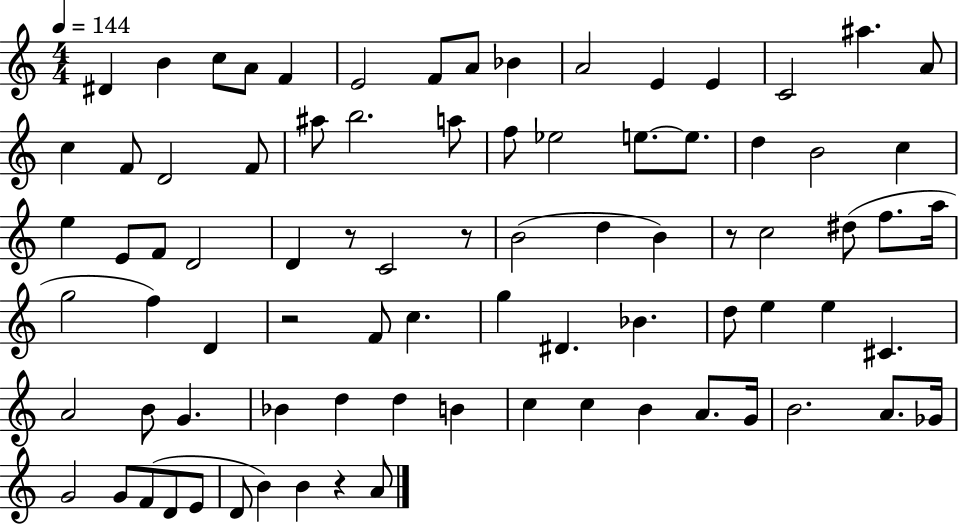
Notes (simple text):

D#4/q B4/q C5/e A4/e F4/q E4/h F4/e A4/e Bb4/q A4/h E4/q E4/q C4/h A#5/q. A4/e C5/q F4/e D4/h F4/e A#5/e B5/h. A5/e F5/e Eb5/h E5/e. E5/e. D5/q B4/h C5/q E5/q E4/e F4/e D4/h D4/q R/e C4/h R/e B4/h D5/q B4/q R/e C5/h D#5/e F5/e. A5/s G5/h F5/q D4/q R/h F4/e C5/q. G5/q D#4/q. Bb4/q. D5/e E5/q E5/q C#4/q. A4/h B4/e G4/q. Bb4/q D5/q D5/q B4/q C5/q C5/q B4/q A4/e. G4/s B4/h. A4/e. Gb4/s G4/h G4/e F4/e D4/e E4/e D4/e B4/q B4/q R/q A4/e